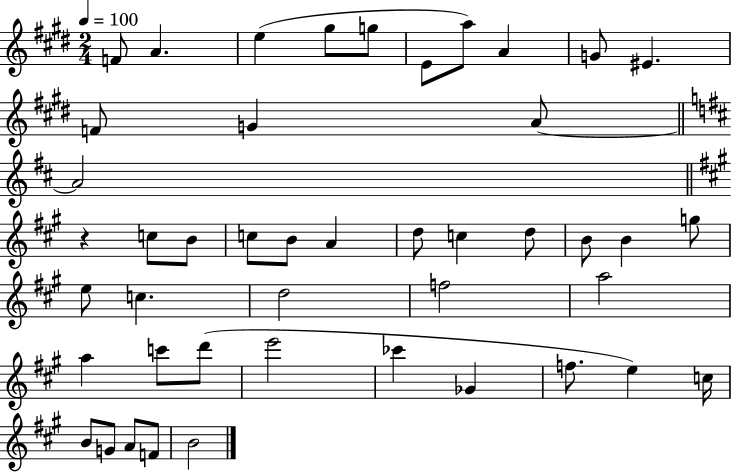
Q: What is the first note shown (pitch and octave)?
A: F4